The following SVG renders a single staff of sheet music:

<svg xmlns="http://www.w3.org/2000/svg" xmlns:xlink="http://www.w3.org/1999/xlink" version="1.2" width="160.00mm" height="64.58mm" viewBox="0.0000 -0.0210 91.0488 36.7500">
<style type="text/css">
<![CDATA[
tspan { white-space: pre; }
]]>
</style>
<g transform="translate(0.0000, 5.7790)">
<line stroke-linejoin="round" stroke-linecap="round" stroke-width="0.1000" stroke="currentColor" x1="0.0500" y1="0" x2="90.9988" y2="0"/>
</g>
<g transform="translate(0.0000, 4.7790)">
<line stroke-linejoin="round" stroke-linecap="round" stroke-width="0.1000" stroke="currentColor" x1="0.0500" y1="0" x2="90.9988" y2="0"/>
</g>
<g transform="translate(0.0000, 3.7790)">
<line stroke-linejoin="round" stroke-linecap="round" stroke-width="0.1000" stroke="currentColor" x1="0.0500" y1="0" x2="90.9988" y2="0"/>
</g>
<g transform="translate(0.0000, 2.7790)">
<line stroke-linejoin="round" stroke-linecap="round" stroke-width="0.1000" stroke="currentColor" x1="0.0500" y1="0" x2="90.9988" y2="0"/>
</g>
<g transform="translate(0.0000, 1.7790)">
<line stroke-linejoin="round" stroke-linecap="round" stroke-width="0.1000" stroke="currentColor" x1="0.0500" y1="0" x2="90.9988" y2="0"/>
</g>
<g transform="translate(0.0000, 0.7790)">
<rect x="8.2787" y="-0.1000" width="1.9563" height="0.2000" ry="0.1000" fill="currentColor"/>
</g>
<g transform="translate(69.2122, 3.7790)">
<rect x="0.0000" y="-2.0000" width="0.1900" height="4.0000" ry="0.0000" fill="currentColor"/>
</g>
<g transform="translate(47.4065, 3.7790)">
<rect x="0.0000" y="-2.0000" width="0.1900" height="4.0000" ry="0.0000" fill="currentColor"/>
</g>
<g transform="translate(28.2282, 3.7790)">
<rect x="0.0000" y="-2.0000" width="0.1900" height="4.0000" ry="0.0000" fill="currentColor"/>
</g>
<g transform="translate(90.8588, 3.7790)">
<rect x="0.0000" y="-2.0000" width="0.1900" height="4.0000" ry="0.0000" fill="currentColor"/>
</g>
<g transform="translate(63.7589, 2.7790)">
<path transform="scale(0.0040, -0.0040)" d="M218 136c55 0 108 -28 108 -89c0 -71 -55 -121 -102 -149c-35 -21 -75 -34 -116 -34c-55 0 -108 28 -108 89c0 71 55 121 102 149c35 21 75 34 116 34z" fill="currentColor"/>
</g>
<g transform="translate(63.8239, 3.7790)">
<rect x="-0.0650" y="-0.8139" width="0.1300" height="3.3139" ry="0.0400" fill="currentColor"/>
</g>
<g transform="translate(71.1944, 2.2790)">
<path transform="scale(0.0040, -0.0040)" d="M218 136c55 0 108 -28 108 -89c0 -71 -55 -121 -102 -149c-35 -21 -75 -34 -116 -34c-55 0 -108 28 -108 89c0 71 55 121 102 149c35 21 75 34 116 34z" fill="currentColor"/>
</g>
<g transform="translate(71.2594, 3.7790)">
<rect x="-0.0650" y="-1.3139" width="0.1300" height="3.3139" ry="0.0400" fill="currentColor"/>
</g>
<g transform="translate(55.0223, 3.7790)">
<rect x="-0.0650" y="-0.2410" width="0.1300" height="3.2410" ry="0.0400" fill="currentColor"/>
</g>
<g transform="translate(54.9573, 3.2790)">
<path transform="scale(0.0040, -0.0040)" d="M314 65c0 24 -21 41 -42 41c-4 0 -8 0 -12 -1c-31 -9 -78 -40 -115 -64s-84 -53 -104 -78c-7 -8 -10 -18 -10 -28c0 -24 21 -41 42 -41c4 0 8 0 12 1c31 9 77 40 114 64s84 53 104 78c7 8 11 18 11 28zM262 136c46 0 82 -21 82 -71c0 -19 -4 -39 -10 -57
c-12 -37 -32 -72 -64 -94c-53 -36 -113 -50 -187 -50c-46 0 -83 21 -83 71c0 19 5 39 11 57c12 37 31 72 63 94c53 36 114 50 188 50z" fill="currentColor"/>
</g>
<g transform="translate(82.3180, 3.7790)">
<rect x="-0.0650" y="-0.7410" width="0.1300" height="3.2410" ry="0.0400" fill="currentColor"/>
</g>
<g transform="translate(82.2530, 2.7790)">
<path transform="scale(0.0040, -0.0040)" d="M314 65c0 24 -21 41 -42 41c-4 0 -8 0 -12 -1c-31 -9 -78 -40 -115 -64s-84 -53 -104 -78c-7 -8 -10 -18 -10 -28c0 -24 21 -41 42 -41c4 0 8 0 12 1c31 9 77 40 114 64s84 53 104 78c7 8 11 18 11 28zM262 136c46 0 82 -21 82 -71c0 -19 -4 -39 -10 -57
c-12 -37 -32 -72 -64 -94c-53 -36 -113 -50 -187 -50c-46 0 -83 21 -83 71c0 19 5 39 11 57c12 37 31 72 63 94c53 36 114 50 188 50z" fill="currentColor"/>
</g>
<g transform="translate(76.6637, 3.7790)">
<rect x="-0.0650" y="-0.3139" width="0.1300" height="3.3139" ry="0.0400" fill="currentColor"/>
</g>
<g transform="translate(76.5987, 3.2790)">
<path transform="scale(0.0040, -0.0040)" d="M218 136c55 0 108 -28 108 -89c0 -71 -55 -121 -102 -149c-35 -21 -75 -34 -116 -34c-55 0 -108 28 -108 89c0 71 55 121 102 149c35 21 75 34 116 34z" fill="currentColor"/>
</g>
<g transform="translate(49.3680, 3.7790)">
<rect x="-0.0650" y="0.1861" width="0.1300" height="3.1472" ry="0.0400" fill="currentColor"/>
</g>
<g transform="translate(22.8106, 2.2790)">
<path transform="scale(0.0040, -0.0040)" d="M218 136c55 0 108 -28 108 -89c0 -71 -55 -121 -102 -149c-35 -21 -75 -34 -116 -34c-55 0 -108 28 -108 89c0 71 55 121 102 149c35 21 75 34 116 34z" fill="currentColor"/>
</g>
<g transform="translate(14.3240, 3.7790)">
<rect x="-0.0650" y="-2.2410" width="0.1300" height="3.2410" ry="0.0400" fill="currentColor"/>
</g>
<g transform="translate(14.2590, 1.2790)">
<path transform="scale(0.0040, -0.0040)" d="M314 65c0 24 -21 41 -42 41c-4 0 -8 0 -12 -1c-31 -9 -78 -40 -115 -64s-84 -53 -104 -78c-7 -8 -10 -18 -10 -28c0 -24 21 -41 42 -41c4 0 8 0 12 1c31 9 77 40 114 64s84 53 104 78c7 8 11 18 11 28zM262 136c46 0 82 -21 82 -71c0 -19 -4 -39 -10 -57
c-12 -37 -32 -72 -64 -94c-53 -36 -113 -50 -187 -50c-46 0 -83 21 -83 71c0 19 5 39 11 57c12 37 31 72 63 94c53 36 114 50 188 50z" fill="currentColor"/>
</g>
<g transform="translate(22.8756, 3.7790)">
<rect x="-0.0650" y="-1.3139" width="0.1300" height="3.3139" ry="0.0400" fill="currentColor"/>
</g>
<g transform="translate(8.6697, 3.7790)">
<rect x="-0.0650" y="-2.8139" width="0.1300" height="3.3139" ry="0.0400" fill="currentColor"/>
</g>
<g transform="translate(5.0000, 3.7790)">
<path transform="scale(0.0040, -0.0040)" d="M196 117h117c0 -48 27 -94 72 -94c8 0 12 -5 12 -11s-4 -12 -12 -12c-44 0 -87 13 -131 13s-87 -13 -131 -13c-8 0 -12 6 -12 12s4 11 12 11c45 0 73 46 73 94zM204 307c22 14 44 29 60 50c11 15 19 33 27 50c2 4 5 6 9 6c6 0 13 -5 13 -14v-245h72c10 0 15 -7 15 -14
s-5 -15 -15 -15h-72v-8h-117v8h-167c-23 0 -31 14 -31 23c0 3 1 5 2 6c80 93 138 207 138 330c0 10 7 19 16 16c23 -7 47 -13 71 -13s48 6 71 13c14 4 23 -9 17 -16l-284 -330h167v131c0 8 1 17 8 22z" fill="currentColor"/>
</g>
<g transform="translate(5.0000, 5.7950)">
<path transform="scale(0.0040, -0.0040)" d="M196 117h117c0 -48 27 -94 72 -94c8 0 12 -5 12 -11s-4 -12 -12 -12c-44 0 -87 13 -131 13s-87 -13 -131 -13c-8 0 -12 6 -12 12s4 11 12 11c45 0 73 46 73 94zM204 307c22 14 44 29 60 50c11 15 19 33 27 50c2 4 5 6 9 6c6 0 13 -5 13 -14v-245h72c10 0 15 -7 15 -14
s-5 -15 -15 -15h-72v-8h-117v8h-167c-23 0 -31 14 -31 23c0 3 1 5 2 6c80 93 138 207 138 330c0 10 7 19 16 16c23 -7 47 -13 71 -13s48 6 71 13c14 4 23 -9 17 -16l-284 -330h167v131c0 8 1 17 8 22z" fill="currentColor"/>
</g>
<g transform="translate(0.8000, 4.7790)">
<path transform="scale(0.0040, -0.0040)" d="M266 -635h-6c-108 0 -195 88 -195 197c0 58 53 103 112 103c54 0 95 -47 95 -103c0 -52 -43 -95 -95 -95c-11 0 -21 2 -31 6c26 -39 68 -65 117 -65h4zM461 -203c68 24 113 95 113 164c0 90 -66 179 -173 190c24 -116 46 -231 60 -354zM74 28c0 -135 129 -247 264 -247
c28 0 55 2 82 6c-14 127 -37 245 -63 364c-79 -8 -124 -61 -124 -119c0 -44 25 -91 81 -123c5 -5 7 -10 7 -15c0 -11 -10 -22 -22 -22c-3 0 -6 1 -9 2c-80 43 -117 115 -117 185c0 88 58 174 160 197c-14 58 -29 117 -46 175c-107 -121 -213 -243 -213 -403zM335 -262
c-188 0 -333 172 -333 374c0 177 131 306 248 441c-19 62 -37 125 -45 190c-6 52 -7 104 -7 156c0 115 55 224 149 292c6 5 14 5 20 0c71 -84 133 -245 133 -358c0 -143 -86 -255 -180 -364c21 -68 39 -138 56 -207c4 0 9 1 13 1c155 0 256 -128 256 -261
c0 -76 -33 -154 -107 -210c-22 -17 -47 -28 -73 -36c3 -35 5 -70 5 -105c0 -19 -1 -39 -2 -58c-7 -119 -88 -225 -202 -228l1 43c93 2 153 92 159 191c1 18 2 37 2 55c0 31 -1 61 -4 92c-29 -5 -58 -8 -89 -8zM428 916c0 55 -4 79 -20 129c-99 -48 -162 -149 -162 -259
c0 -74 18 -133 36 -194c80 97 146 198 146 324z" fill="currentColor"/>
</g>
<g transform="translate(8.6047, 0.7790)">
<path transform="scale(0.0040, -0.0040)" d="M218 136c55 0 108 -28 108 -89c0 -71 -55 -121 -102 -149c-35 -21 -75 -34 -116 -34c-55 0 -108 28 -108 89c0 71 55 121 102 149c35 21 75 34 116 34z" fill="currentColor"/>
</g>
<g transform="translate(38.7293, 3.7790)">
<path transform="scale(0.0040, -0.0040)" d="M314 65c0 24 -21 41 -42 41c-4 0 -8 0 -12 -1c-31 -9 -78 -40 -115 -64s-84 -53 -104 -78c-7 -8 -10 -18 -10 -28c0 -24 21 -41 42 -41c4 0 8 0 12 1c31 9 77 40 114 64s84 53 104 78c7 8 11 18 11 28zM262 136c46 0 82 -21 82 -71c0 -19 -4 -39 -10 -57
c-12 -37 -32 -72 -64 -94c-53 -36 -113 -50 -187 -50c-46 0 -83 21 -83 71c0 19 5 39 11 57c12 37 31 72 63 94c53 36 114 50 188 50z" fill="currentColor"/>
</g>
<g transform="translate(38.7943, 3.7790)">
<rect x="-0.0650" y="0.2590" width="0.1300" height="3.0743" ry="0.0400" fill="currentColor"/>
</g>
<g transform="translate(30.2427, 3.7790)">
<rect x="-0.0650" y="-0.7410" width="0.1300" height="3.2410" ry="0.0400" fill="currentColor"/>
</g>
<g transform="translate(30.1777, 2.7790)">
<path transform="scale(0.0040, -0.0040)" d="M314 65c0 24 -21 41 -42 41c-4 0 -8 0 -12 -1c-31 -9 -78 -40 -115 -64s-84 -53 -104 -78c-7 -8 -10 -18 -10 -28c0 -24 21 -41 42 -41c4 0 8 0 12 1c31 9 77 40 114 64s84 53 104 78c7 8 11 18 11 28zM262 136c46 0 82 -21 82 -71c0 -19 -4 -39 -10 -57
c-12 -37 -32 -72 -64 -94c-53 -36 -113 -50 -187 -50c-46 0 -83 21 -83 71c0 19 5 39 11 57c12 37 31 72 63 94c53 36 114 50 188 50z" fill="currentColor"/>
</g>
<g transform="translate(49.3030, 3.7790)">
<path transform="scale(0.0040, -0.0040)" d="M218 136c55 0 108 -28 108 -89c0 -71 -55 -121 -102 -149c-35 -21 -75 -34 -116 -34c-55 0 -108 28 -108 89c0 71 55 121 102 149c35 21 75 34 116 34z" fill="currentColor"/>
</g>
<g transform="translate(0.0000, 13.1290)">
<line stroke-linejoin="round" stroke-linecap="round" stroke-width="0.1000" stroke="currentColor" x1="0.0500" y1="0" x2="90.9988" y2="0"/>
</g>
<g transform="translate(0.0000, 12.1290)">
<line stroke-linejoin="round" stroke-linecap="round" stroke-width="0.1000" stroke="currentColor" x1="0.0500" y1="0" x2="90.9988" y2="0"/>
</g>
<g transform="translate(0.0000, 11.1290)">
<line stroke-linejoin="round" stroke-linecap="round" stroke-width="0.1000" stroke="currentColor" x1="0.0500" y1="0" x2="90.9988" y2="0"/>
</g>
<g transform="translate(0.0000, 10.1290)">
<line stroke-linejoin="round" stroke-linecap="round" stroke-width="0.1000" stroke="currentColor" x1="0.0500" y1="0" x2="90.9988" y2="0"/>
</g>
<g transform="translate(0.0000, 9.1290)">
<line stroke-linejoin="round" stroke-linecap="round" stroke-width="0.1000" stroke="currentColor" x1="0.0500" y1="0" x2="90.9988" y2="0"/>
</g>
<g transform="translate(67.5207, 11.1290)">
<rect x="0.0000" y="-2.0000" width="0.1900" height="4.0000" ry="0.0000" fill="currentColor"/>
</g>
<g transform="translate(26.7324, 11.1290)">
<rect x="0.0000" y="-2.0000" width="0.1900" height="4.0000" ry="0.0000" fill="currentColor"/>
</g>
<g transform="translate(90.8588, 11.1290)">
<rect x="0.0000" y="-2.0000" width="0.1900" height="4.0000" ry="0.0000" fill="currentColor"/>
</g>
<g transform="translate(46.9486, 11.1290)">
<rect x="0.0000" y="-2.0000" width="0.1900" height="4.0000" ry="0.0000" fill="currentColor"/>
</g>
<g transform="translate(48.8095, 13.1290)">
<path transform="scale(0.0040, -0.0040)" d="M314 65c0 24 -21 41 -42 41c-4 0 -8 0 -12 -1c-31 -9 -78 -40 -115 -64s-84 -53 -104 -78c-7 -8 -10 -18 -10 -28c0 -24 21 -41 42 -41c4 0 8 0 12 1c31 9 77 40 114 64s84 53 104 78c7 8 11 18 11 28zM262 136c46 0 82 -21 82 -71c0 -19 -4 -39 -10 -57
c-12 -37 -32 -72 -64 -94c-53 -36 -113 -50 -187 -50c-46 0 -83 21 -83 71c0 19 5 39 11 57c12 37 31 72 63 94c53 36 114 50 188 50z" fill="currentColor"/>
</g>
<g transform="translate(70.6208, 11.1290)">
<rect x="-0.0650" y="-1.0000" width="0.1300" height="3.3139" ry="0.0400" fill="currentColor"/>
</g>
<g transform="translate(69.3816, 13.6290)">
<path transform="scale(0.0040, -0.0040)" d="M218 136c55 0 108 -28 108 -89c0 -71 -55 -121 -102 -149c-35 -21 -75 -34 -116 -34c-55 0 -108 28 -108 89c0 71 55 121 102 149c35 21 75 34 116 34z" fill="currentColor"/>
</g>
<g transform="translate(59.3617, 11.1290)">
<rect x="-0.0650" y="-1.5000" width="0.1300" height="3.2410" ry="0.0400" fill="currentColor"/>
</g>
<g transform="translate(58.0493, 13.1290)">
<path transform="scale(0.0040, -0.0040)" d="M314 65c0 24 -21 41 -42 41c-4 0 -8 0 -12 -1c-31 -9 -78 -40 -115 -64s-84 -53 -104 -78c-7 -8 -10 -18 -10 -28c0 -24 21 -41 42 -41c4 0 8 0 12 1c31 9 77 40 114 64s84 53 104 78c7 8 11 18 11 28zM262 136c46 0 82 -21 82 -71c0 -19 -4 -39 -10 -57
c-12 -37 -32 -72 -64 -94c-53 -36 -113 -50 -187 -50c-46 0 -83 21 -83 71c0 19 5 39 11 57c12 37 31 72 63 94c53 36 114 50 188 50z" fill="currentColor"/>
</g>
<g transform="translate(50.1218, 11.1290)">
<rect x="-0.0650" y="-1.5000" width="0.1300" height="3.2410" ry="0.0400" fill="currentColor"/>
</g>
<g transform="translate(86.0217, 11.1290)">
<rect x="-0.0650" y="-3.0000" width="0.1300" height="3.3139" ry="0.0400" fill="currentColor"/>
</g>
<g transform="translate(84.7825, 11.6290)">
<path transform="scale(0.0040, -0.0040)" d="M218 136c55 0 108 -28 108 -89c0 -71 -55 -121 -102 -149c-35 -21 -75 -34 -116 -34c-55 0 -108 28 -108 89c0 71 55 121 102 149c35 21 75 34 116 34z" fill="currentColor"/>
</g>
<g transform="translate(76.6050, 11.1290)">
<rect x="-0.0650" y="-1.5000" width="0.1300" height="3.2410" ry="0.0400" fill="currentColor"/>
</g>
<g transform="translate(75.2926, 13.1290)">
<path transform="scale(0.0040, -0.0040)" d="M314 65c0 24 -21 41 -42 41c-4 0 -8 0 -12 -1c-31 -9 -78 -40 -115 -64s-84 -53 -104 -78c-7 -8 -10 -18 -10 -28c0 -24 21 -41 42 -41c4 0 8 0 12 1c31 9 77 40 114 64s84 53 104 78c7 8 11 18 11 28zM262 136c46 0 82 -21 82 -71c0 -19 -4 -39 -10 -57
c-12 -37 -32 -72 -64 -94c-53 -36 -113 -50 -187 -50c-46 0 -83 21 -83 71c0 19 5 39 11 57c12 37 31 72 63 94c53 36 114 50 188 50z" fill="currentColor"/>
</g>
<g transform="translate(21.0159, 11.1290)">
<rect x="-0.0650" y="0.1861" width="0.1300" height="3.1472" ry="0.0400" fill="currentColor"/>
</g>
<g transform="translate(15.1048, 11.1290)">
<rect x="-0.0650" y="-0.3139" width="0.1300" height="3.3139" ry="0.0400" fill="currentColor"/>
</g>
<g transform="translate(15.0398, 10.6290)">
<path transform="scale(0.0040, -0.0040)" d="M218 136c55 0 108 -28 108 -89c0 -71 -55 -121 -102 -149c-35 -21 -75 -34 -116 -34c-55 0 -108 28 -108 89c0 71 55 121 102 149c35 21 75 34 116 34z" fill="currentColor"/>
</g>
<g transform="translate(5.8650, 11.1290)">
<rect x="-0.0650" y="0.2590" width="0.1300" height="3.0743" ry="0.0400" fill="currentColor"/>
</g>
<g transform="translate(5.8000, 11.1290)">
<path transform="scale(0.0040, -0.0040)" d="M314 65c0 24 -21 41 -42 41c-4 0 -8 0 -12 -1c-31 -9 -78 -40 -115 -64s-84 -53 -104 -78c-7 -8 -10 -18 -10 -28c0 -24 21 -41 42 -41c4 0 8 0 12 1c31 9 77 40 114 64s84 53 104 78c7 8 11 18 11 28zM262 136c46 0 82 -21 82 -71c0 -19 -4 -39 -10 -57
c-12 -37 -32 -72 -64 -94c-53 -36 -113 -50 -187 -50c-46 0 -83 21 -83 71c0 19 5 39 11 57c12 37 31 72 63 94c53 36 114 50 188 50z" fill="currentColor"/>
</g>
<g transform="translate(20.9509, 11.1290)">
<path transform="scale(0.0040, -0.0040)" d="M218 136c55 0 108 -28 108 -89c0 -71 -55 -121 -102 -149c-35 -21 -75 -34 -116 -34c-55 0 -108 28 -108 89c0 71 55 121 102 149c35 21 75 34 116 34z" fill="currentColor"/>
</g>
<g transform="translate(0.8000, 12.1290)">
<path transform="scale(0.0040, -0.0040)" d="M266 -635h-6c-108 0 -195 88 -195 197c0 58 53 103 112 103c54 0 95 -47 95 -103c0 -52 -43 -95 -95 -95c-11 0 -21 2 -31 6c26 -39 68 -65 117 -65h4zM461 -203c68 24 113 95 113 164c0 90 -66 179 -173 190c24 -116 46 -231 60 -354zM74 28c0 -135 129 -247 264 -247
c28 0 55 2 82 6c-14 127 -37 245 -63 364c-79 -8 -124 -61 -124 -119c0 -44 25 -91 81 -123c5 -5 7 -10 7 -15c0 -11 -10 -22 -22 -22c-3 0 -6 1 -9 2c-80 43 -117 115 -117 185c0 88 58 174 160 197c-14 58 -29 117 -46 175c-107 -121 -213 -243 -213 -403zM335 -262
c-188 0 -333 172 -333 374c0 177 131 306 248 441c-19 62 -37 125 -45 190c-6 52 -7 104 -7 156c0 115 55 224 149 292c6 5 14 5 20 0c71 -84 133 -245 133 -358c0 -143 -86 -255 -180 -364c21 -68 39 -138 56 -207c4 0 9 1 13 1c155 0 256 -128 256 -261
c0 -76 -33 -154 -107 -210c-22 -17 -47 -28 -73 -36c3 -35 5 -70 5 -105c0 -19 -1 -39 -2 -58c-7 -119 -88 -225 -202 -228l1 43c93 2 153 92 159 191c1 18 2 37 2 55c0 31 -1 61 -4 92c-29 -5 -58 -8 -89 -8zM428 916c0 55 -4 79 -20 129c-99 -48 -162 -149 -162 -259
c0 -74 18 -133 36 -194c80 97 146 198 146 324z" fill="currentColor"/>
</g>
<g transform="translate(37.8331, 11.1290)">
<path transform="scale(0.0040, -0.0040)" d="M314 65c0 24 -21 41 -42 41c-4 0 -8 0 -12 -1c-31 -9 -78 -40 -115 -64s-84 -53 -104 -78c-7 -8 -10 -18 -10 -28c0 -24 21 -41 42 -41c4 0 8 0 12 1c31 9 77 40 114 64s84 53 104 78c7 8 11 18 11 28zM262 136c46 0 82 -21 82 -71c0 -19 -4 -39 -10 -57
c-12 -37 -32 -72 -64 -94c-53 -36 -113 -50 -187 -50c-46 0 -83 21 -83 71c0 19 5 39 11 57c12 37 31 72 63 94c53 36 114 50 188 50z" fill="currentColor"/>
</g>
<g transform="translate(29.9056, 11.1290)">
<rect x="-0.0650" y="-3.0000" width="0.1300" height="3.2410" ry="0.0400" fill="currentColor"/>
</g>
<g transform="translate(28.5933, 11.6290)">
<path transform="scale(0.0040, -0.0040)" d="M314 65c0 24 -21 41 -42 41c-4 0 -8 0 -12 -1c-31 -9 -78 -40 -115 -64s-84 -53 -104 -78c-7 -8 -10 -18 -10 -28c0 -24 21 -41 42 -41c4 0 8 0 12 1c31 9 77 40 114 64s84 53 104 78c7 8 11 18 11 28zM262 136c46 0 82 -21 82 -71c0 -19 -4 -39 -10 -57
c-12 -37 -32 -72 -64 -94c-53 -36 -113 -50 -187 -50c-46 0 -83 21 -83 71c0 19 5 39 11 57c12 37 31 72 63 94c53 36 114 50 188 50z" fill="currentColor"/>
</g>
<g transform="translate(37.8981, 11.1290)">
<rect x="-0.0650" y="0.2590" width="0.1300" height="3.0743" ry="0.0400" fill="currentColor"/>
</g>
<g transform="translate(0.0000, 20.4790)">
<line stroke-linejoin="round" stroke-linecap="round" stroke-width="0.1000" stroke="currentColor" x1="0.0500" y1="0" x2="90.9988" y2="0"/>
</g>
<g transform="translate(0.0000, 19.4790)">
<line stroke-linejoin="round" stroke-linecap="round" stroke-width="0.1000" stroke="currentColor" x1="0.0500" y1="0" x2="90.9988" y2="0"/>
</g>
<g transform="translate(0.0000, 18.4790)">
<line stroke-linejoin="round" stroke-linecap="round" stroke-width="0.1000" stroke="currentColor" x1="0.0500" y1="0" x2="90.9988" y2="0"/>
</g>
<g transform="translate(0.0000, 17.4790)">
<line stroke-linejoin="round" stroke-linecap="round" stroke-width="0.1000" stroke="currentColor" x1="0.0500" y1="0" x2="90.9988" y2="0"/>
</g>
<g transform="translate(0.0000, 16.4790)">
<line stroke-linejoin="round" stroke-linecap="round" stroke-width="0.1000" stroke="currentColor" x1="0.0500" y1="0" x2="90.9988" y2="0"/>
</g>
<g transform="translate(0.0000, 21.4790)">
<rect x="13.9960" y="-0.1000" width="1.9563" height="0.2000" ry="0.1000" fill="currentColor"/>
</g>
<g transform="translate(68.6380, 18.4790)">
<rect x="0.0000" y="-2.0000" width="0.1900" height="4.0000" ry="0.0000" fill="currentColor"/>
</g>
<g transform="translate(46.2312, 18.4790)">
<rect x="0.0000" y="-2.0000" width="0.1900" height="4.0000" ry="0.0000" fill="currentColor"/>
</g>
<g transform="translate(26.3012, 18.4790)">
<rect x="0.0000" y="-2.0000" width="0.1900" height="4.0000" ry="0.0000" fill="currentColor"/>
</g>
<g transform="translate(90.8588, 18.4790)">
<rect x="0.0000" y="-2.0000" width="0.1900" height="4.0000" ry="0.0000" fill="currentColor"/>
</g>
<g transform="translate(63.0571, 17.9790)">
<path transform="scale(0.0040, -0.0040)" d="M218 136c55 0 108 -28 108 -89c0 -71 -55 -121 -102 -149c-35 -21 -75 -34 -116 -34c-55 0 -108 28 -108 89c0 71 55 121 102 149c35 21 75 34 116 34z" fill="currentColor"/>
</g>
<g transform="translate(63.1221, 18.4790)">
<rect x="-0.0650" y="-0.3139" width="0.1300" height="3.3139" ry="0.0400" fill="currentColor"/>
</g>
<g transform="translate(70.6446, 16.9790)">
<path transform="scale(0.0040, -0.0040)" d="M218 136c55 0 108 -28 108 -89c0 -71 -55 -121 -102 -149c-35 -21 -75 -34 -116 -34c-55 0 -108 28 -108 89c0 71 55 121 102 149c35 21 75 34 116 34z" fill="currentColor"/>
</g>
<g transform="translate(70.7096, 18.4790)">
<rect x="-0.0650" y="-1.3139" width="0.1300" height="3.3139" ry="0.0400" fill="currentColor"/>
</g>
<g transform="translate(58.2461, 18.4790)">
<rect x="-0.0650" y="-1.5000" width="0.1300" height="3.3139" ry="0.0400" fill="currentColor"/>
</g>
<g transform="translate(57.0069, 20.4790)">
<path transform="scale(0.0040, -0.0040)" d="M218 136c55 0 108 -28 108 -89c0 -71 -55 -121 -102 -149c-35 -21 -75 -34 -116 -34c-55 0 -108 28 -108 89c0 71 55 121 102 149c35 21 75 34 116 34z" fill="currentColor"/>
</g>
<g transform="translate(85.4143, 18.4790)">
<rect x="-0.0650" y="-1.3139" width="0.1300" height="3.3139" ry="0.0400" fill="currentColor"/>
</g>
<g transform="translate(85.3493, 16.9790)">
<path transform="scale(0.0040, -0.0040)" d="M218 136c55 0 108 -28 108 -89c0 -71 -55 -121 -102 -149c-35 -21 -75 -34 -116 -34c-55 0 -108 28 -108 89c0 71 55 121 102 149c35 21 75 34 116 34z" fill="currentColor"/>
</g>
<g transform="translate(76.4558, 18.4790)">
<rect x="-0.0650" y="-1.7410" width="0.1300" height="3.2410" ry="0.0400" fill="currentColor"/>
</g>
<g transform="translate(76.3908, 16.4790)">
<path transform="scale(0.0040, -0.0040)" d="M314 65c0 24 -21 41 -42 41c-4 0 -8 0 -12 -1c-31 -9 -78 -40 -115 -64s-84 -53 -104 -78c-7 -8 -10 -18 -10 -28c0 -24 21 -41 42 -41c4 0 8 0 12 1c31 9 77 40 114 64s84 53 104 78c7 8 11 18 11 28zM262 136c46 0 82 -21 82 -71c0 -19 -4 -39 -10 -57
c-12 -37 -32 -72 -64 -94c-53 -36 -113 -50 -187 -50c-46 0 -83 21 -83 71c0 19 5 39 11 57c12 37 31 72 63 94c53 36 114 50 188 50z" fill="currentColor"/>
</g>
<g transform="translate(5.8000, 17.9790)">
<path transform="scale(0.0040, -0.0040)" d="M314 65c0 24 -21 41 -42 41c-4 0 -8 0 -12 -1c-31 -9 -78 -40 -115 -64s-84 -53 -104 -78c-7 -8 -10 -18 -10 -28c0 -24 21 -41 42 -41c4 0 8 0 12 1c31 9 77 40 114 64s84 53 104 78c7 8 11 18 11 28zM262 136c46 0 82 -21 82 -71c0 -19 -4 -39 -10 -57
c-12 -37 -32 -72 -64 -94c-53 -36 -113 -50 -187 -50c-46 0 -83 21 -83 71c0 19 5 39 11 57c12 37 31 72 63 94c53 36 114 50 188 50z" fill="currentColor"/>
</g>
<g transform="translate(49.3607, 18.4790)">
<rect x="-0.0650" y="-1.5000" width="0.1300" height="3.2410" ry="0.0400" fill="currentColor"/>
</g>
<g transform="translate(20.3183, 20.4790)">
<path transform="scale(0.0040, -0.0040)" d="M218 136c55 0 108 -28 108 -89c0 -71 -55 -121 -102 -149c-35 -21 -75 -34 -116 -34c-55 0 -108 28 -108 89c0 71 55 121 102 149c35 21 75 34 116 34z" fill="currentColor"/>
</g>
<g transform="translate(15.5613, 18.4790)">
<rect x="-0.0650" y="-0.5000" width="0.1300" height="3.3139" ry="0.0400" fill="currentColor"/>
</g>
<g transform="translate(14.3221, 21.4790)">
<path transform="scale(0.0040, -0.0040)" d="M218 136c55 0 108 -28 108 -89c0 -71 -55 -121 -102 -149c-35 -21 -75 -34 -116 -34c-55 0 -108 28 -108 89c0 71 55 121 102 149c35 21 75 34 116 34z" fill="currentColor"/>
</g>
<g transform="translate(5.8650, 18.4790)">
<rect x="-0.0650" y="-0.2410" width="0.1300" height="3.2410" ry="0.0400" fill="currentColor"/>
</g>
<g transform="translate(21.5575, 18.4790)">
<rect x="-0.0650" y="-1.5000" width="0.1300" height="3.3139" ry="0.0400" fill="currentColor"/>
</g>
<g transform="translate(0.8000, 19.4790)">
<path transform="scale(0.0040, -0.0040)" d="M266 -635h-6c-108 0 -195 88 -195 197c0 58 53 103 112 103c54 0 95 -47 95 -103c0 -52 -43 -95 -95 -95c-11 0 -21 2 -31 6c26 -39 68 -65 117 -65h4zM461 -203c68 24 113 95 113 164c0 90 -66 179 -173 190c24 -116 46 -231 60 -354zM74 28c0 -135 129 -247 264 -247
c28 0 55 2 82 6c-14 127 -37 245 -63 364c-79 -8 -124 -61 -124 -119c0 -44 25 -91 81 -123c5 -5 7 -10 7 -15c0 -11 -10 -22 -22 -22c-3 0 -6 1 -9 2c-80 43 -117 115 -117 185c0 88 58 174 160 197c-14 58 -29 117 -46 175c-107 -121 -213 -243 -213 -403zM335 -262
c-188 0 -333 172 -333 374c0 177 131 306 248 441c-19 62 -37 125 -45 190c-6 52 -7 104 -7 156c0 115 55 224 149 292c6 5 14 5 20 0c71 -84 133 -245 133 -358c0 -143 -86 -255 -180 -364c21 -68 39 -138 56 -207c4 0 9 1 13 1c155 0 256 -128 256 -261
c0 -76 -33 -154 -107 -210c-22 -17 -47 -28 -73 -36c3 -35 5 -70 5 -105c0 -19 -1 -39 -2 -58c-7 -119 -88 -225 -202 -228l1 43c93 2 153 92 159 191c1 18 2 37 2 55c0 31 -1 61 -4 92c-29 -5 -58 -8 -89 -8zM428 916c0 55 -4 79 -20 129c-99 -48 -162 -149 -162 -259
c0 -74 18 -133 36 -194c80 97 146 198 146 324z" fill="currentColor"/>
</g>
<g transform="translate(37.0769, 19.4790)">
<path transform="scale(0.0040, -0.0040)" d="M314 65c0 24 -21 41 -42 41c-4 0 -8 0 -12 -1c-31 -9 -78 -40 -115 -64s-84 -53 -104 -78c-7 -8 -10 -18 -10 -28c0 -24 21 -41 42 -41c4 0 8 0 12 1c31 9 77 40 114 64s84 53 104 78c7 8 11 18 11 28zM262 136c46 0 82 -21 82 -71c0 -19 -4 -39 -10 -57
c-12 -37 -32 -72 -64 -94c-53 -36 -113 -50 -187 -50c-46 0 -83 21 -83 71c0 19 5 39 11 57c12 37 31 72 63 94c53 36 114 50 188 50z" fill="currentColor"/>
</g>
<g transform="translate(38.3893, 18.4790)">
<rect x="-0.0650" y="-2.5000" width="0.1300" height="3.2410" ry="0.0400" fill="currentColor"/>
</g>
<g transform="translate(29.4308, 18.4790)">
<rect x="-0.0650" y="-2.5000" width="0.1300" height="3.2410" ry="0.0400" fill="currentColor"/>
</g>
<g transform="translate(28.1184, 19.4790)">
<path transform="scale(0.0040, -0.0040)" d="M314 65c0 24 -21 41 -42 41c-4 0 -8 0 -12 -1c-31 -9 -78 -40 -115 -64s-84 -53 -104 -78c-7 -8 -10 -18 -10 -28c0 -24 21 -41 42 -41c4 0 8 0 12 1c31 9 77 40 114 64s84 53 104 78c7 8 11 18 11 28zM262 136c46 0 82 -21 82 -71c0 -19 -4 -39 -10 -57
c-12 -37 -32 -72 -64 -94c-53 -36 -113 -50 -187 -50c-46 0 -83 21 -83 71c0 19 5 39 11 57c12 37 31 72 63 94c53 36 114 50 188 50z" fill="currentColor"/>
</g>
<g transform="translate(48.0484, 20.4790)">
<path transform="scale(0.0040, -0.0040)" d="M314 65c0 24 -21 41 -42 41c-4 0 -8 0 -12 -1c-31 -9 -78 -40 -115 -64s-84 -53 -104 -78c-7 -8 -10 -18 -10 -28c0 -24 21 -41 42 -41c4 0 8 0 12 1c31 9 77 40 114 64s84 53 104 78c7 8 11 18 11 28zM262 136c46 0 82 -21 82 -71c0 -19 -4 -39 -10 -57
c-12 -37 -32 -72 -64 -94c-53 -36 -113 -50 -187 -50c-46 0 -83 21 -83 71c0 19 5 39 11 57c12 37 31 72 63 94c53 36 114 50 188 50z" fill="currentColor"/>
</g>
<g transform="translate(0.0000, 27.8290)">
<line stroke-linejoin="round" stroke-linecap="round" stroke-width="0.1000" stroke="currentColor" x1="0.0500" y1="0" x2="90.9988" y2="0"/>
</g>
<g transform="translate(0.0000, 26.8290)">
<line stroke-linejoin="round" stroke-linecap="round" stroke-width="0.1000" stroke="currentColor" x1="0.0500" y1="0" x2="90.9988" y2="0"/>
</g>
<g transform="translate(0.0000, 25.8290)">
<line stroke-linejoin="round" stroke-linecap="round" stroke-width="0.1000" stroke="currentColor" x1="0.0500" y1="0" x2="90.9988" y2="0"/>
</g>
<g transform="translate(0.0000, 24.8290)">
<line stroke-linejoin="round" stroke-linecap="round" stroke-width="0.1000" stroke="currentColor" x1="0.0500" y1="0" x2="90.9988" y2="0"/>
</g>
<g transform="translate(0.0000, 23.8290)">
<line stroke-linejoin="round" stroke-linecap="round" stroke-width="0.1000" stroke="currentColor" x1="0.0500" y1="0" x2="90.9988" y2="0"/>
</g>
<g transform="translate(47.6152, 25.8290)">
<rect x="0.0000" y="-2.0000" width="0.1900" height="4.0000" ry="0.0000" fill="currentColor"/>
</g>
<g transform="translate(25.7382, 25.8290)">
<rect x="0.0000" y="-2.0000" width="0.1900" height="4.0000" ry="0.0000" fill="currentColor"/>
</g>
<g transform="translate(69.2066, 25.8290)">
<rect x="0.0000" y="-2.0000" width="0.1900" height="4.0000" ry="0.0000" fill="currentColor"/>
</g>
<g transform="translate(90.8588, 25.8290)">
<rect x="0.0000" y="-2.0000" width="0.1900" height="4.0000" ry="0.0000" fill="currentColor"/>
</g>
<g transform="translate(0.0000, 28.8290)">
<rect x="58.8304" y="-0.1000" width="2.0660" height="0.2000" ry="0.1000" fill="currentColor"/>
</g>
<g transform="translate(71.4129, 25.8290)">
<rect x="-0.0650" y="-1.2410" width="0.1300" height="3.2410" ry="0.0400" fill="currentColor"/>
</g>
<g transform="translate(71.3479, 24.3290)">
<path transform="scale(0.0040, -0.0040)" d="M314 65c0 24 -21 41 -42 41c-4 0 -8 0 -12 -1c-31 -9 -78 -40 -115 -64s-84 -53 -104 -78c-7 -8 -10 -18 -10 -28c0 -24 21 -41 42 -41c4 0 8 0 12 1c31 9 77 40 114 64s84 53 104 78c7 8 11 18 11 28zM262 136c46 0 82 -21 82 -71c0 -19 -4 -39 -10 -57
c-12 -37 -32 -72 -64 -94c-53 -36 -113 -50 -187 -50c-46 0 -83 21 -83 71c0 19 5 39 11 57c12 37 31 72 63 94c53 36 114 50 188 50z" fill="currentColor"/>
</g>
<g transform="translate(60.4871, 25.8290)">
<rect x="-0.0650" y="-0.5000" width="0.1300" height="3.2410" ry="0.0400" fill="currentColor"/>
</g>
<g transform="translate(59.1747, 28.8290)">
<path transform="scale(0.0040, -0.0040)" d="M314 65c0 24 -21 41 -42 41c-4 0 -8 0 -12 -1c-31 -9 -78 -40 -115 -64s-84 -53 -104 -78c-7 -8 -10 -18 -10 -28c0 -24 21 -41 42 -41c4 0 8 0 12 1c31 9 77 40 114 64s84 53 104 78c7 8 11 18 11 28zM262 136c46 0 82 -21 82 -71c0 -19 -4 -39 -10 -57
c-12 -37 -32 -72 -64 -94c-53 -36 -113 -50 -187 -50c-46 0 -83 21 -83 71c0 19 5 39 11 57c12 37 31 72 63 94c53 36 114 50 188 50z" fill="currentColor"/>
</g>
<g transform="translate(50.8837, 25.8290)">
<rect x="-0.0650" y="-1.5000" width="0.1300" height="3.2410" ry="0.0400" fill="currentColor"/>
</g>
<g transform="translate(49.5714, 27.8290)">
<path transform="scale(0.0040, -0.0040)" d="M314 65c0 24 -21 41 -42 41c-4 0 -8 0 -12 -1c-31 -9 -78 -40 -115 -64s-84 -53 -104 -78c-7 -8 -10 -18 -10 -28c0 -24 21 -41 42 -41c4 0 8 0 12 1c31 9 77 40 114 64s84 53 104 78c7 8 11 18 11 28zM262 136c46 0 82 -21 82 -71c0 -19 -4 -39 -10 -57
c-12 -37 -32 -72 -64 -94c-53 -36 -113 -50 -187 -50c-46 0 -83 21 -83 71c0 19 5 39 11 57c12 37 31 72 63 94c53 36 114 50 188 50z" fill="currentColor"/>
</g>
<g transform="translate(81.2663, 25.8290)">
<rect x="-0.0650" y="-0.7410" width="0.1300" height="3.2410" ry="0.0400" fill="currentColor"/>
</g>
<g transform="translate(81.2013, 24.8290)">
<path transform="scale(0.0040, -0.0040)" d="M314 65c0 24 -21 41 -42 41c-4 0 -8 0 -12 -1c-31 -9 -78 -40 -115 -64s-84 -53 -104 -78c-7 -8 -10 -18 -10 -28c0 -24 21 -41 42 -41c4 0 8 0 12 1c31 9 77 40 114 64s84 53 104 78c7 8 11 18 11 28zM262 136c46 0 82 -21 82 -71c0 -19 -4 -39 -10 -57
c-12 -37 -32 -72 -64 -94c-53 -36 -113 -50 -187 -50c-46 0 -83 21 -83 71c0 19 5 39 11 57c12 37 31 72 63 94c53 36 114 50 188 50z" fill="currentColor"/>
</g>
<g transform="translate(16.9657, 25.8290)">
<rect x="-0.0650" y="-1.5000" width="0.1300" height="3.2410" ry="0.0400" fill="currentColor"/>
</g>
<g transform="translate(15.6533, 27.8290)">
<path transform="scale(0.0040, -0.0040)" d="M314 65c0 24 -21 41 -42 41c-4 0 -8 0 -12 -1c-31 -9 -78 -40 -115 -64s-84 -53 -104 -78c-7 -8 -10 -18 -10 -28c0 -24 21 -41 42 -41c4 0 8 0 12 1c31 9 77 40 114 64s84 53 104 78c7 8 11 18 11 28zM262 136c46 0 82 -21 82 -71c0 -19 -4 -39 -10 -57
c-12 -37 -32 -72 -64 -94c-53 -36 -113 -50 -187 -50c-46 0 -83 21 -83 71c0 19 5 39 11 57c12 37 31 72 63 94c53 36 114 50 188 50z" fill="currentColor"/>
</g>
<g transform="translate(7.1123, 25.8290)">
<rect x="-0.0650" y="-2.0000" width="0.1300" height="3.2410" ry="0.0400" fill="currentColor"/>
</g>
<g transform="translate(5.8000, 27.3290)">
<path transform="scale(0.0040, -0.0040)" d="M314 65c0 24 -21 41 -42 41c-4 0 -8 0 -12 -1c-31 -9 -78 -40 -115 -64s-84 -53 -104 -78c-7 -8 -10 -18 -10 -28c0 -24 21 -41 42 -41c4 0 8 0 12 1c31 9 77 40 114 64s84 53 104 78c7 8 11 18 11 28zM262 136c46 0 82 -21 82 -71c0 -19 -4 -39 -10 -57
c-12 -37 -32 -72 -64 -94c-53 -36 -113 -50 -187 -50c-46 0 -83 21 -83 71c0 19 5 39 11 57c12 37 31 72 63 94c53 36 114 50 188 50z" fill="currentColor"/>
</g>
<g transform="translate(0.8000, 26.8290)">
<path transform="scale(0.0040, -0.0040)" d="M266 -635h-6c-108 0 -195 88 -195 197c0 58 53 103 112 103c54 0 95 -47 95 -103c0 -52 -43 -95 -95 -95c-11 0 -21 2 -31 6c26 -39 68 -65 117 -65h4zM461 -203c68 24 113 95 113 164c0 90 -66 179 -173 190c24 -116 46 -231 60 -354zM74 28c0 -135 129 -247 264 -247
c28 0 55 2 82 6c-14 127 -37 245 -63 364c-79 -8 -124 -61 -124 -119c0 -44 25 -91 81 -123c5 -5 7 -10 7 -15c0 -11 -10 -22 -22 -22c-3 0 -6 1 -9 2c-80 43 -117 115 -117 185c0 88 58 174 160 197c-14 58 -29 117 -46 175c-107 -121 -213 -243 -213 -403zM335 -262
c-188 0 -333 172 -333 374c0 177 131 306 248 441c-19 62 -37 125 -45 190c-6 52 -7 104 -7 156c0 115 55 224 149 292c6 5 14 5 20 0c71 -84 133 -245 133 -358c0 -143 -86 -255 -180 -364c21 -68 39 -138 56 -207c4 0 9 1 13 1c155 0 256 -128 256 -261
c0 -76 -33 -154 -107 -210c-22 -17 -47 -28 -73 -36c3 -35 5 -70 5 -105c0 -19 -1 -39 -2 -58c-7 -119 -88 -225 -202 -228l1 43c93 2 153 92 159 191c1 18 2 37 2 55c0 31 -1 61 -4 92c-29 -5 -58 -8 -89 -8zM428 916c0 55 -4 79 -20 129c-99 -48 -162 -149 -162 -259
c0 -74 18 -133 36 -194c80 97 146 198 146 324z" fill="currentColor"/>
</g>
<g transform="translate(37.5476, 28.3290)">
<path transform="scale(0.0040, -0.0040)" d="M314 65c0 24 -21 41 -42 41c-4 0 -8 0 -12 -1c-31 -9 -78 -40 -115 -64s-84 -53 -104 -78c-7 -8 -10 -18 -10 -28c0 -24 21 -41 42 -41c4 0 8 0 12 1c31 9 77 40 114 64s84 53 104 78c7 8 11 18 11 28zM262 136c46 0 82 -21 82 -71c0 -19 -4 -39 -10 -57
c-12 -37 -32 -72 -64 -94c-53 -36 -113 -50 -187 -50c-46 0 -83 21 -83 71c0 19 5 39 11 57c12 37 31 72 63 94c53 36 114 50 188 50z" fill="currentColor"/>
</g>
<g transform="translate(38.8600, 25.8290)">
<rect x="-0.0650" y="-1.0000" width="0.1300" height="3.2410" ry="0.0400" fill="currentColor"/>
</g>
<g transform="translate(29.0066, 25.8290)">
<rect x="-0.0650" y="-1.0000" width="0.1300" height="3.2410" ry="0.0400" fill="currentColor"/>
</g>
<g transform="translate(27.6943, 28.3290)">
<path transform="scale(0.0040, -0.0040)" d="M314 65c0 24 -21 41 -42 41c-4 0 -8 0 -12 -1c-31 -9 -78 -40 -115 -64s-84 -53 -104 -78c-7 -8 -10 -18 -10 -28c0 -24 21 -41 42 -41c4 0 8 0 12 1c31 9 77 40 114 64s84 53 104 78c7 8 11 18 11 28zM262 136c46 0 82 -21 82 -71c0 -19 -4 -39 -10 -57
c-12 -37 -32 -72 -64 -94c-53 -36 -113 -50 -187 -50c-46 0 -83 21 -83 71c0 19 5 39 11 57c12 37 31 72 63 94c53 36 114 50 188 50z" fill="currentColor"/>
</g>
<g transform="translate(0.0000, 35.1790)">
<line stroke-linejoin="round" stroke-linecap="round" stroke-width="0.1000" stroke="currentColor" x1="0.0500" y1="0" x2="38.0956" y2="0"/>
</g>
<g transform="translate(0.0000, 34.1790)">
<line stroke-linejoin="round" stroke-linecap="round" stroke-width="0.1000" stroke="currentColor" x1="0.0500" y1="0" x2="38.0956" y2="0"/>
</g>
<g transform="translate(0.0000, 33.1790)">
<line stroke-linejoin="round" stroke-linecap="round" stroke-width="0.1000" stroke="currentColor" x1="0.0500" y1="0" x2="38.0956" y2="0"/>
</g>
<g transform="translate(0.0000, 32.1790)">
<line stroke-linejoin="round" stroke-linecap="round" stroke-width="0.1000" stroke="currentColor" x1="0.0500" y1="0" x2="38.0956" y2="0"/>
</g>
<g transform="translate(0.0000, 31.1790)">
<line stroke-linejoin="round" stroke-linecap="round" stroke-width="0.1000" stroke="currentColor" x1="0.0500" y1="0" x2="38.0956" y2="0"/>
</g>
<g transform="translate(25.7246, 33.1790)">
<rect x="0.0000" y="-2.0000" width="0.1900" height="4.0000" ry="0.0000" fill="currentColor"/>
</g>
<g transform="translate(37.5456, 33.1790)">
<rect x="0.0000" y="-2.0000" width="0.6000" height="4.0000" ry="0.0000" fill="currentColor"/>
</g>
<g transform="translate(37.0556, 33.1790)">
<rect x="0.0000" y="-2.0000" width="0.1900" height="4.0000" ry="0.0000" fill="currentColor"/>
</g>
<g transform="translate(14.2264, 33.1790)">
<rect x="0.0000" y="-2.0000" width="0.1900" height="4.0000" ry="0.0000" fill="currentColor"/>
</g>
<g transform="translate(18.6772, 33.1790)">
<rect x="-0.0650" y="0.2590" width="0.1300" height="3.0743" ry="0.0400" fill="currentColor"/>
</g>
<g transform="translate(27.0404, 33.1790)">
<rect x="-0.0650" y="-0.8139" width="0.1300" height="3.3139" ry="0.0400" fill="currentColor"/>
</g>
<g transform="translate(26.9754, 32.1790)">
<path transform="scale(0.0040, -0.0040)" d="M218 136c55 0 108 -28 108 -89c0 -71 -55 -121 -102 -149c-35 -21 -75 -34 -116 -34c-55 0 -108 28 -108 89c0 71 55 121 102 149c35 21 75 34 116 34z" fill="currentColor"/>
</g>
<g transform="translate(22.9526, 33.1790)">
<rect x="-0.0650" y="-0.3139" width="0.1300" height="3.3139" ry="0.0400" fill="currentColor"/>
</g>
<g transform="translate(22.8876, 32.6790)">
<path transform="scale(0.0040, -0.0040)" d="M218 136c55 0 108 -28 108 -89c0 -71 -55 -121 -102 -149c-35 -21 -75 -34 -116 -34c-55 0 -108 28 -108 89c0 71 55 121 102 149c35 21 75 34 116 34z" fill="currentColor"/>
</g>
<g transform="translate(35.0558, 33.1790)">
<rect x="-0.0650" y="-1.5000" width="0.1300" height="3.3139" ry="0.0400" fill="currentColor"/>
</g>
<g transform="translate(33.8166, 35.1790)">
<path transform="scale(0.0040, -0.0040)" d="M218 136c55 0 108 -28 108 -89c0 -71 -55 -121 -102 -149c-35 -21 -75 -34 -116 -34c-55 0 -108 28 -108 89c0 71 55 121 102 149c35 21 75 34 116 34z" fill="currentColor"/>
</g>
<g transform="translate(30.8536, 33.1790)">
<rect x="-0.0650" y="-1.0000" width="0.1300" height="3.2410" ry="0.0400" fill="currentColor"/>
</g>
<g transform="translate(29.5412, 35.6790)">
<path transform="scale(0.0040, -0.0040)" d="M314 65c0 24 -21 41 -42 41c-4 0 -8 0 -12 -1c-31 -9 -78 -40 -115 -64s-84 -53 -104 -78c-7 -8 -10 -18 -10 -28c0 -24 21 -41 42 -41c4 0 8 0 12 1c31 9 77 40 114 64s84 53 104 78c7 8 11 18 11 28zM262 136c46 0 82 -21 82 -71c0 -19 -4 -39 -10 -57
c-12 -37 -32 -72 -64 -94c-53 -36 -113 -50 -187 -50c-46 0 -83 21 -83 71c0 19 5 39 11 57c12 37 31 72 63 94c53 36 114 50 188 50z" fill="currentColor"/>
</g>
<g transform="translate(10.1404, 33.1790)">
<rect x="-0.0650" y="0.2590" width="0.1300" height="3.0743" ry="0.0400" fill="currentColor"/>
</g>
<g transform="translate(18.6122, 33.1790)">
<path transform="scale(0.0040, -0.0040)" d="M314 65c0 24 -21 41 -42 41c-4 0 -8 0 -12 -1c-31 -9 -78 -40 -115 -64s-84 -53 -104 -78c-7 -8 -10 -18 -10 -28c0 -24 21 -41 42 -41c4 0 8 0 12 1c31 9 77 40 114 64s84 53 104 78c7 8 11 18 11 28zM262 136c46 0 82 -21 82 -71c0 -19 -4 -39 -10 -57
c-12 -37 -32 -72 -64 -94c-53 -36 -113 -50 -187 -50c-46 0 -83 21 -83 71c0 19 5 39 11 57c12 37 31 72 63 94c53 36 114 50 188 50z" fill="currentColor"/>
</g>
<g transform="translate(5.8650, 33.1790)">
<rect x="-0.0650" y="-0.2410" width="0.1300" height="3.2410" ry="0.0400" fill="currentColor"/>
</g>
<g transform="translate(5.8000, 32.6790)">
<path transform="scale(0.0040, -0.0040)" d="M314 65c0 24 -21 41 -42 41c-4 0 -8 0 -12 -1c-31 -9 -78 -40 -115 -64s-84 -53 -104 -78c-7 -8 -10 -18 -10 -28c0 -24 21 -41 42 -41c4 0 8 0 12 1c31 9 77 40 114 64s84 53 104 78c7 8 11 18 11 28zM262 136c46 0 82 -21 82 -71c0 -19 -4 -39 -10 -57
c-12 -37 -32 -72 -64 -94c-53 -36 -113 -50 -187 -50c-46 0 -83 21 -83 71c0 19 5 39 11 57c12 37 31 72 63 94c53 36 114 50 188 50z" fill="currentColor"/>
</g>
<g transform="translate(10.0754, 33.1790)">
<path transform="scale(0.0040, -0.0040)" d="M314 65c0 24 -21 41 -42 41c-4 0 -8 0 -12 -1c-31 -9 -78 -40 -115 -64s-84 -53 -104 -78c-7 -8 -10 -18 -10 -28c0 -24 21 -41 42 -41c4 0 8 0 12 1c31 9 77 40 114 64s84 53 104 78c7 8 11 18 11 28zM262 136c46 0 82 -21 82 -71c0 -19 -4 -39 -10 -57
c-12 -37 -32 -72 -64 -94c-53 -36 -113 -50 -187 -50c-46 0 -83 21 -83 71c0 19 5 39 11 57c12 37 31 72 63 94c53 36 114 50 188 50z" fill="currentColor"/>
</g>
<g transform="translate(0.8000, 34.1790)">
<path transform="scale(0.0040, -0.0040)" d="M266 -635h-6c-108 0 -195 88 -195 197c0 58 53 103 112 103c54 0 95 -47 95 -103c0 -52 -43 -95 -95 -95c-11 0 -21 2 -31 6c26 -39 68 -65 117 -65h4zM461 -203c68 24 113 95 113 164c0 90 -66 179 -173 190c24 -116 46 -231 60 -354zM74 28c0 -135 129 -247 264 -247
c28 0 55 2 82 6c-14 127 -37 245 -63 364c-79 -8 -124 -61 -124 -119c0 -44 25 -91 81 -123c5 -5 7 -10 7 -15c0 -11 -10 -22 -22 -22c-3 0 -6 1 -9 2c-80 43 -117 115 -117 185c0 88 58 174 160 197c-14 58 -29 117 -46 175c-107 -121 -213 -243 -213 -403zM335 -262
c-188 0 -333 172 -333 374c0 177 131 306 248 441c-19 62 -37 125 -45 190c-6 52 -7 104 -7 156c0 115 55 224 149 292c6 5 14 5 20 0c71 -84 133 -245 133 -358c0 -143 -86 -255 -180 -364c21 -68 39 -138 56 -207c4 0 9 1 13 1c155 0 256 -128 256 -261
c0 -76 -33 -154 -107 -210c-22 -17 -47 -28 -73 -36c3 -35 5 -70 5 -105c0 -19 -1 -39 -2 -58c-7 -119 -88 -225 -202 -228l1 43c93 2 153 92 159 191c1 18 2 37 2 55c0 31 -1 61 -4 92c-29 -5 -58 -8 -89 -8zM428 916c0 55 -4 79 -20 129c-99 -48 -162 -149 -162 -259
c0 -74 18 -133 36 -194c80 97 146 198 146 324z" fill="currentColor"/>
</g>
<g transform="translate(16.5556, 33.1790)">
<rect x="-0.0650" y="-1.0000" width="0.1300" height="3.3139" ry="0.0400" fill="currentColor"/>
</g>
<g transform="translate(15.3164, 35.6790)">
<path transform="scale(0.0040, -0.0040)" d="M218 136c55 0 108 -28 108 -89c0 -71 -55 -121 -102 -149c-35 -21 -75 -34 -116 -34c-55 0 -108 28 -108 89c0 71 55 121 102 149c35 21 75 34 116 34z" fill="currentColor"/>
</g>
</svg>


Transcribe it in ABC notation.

X:1
T:
M:4/4
L:1/8
K:C
a2 g4 e2 | d4 B4 | B2 c4 d2 | e2 c2 d4 |
B4 c2 B2 | A4 B4 | E4 E4 | D2 E4 A2 |
c4 C2 E2 | G4 G4 | E4 E2 c2 | e2 f4 e2 |
F4 E4 | D4 D4 | E4 C4 | e4 d4 |
c4 B4 | D2 B4 c2 | d2 D4 E2 |]